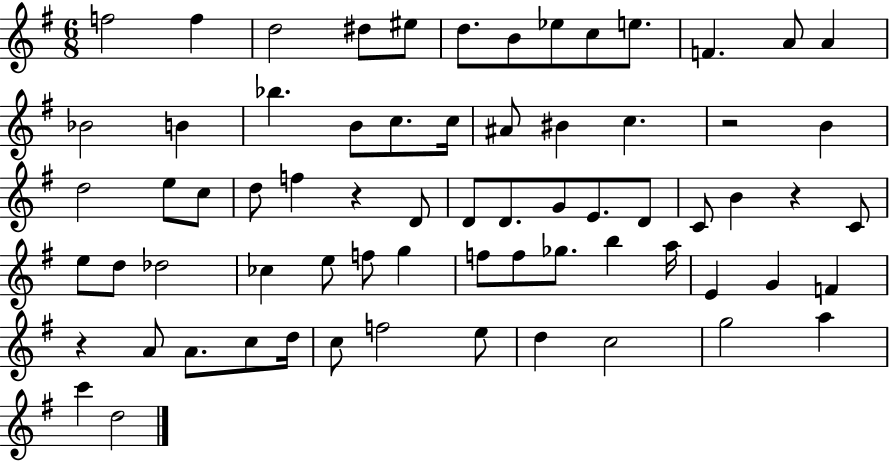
{
  \clef treble
  \numericTimeSignature
  \time 6/8
  \key g \major
  f''2 f''4 | d''2 dis''8 eis''8 | d''8. b'8 ees''8 c''8 e''8. | f'4. a'8 a'4 | \break bes'2 b'4 | bes''4. b'8 c''8. c''16 | ais'8 bis'4 c''4. | r2 b'4 | \break d''2 e''8 c''8 | d''8 f''4 r4 d'8 | d'8 d'8. g'8 e'8. d'8 | c'8 b'4 r4 c'8 | \break e''8 d''8 des''2 | ces''4 e''8 f''8 g''4 | f''8 f''8 ges''8. b''4 a''16 | e'4 g'4 f'4 | \break r4 a'8 a'8. c''8 d''16 | c''8 f''2 e''8 | d''4 c''2 | g''2 a''4 | \break c'''4 d''2 | \bar "|."
}